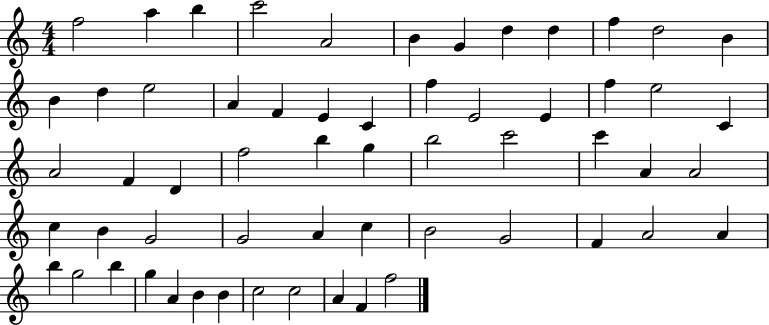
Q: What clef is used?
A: treble